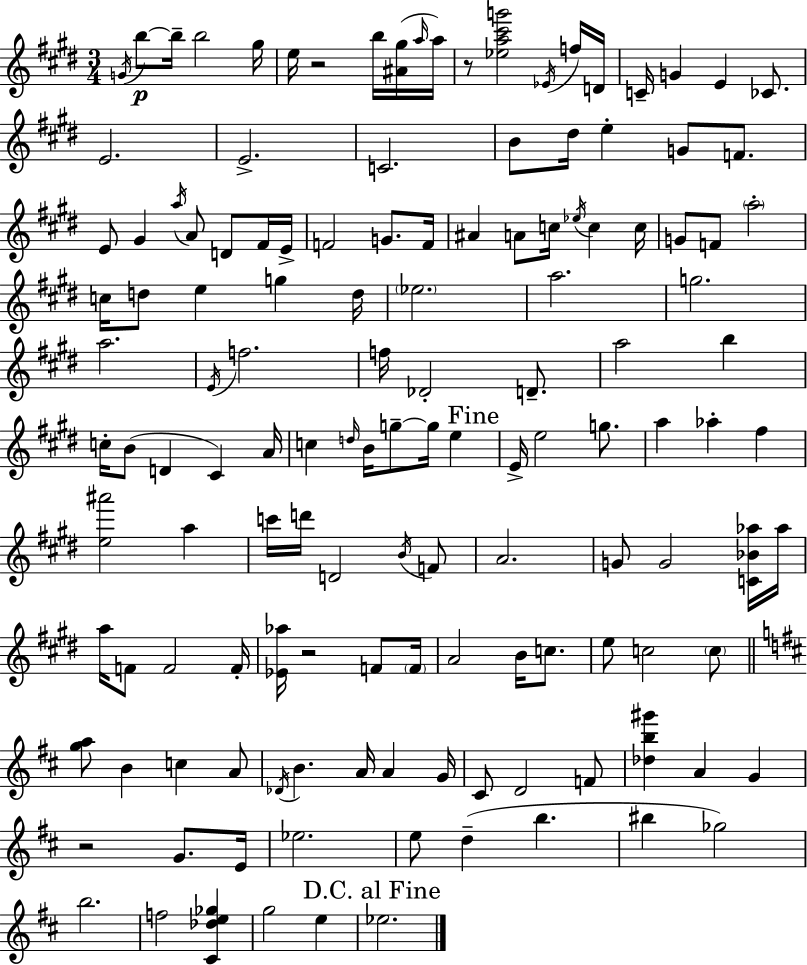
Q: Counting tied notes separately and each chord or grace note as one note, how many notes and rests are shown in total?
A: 136